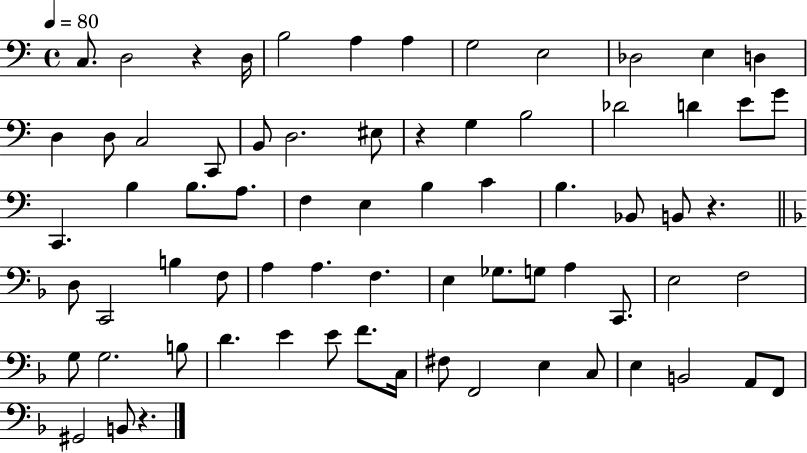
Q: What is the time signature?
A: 4/4